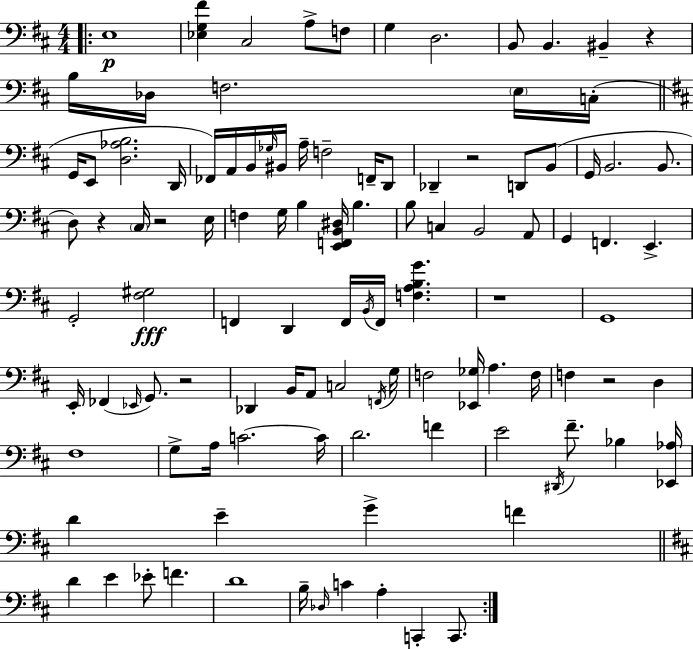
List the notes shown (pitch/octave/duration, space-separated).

E3/w [Eb3,G3,F#4]/q C#3/h A3/e F3/e G3/q D3/h. B2/e B2/q. B#2/q R/q B3/s Db3/s F3/h. E3/s C3/s G2/s E2/e [D3,Ab3,B3]/h. D2/s Fb2/s A2/s B2/s {Gb3/s} B#2/s A3/s F3/h F2/s D2/e Db2/q R/h D2/e B2/e G2/s B2/h. B2/e. D3/e R/q C#3/s R/h E3/s F3/q G3/s B3/q [E2,F2,B2,D#3]/s B3/q. B3/e C3/q B2/h A2/e G2/q F2/q. E2/q. G2/h [F#3,G#3]/h F2/q D2/q F2/s {B2/s} F2/s [F3,A3,B3,G4]/q. R/w G2/w E2/s Fb2/q {Eb2/s} G2/e. R/h Db2/q B2/s A2/e C3/h {F2/s} G3/s F3/h [Eb2,Gb3]/s A3/q. F3/s F3/q R/h D3/q F#3/w G3/e A3/s C4/h. C4/s D4/h. F4/q E4/h {D#2/s} F#4/e. Bb3/q [Eb2,Ab3]/s D4/q E4/q G4/q F4/q D4/q E4/q Eb4/e F4/q. D4/w B3/s {Db3/s} C4/q A3/q C2/q C2/e.